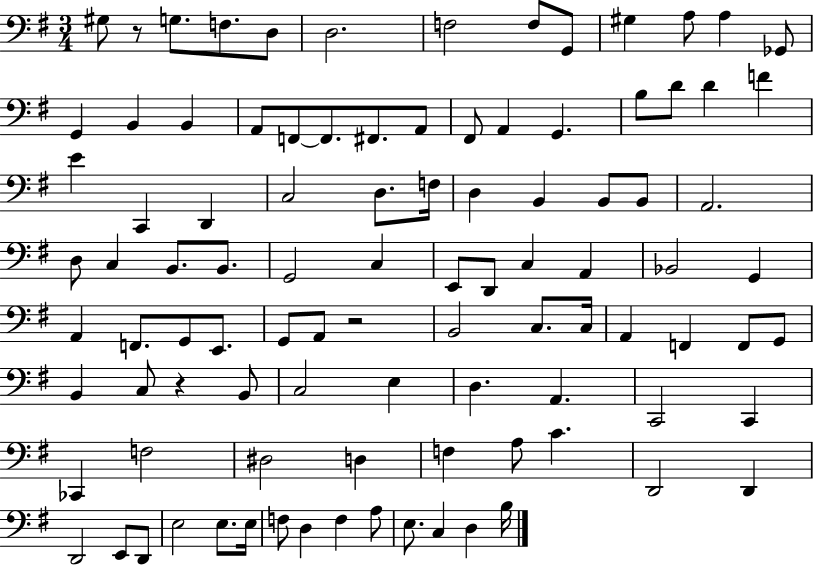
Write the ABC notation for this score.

X:1
T:
M:3/4
L:1/8
K:G clef=bass
^G, z =G,3/2 =F,3/2 D, | D,6 | =F,4 =F, G,, | ^G,2 A, A,2 _G,, |
G,,2 B,,2 B,,2 | A,, =F,,- =F,,3/2 ^F,,3/2 A,, | F,, A,,2 G,,3 | B, D D2 =F2 |
E2 C,,2 D,,2 | C,4 D,3/2 =F,/2 | D,2 B,,2 B,, B,, | A,,6 |
D, C,2 B,,3/2 B,,3/2 | G,,4 C,2 | E,, D,, C,2 A,,2 | _B,,4 G,,2 |
A,,2 =F,,3/2 G,, E,,3/2 | G,, A,, z4 | B,,4 C,3/2 C,/2 | A,,2 =F,,2 =F,, G,, |
B,,2 C, z2 B,, | C,4 E,2 | D,3 A,,3 | C,,4 C,,2 |
_C,,2 =F,4 | ^D,4 =D,2 | =F,2 A, C3 | D,,4 D,,2 |
D,,4 E,, D,, | E,4 E,3/2 E,/2 | =F, D,2 =F,2 A, | E,3/2 C,2 D,2 B,/2 |]